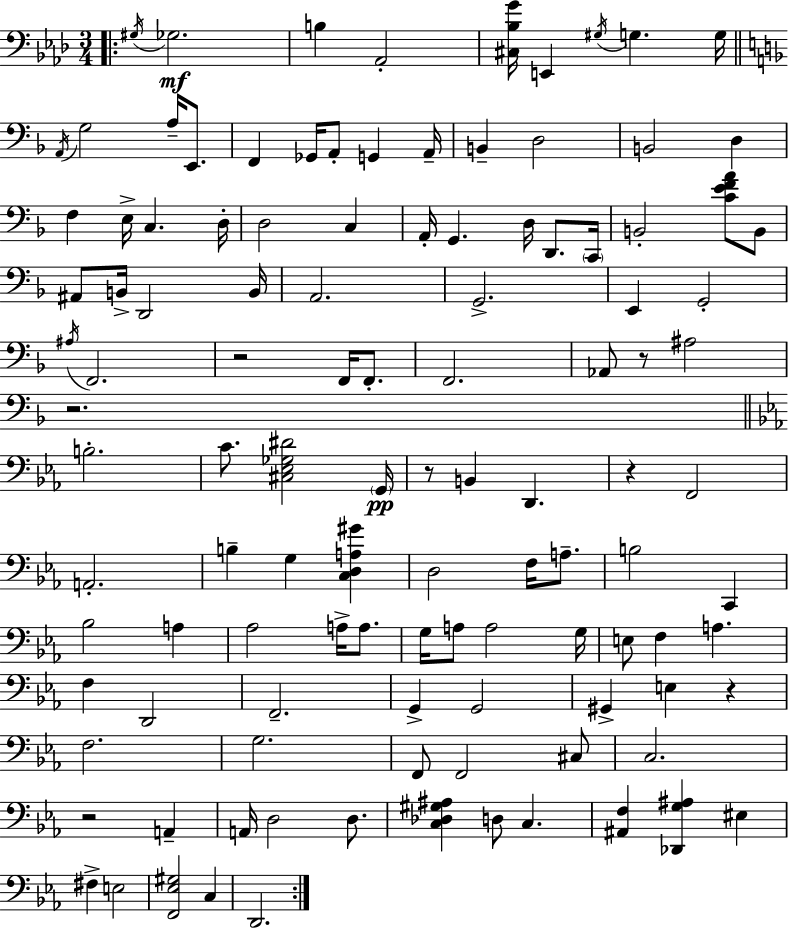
X:1
T:
M:3/4
L:1/8
K:Ab clef=bass
|: {/^G,/2} !mf!_G,6 | =B,2 .A,,4 | [^C,B,G]/2 =E,,2 {/^G,/2} =G,3 =G,/2 ||
K:F clef=bass
{/A,,/2} G,4 !tenuto!A,/2 E,,3/2 | F,,2 _G,,/2 .A,, =G,,2 !tenuto!A,,/2 | !tenuto!=B,,2 D,4 | =B,,4 D,2 |
F,2 !accent!E,/2 C,3 .D,/2 | D,4 C,2 | .A,,/2 G,,3 D,/2 D,,3/2 C,,/2 | .=B,,4 [CEFA] =B,, |
^A,, !accent!=B,,/2 D,,4 =B,,/2 | A,,6 | !accent!G,,6 | E,,2 .G,,4 |
{/^A,/2} F,,6 | z4 F,,/2 .F,,3/2 | F,,6 | _A,, z ^A,4 |
z6 ||
K:Cm clef=bass
.=B,6 | C3/2 [^C,E,_G,^D]4 !pp!=G,,/2 | z =B,,2 D,,3 | z2 F,,4 |
.=A,,6 | !tenuto!=B,2 G,2 [C,D,=A,^G]2 | D,4 F,/2 !tenuto!=A,3/2 | =B,4 C,,2 |
B,4 =A,2 | A,4 !accent!=A,/2 =A,3/2 | G,/2 =A, =A,4 G,/2 | =E, F,2 =A,3 |
F,2 D,,4 | !tenuto!F,,6 | !accent!G,,2 G,,4 | !accent!^G,,2 =E,2 z2 |
F,6 | G,6 | F,, F,,4 ^C, | C,6 |
z4 !tenuto!=A,,2 | =A,,/2 D,4 D,3/2 | [C,_D,^G,^A,]2 =D, C,3 | [^A,,F,]2 [_D,,G,^A,]2 ^E,2 |
!accent!^F,2 =E,4 | [F,,E,^G,]4 C,2 | D,,6 :|